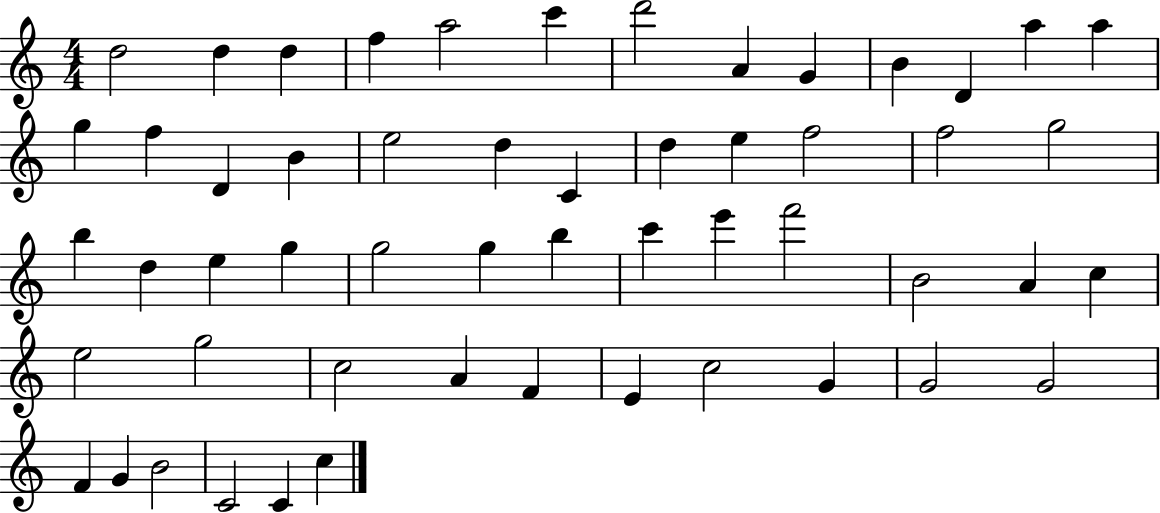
D5/h D5/q D5/q F5/q A5/h C6/q D6/h A4/q G4/q B4/q D4/q A5/q A5/q G5/q F5/q D4/q B4/q E5/h D5/q C4/q D5/q E5/q F5/h F5/h G5/h B5/q D5/q E5/q G5/q G5/h G5/q B5/q C6/q E6/q F6/h B4/h A4/q C5/q E5/h G5/h C5/h A4/q F4/q E4/q C5/h G4/q G4/h G4/h F4/q G4/q B4/h C4/h C4/q C5/q